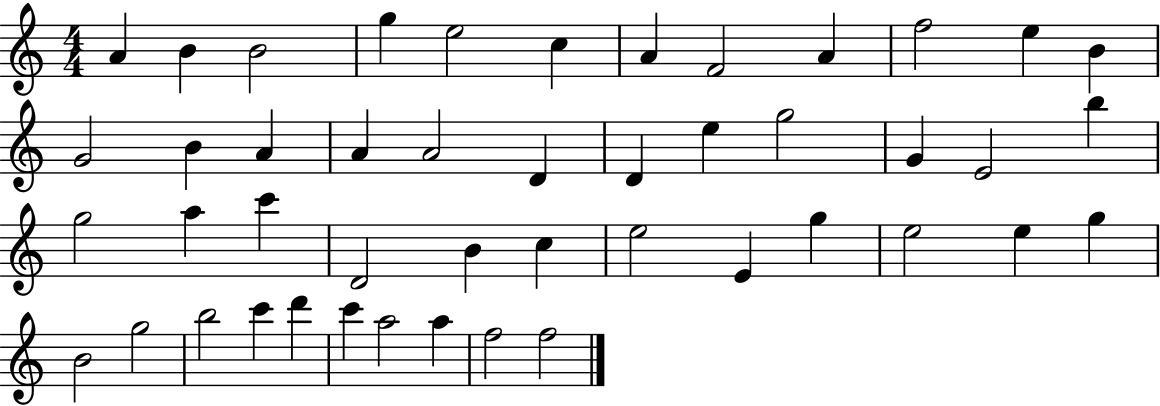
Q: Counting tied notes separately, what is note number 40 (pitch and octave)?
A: C6